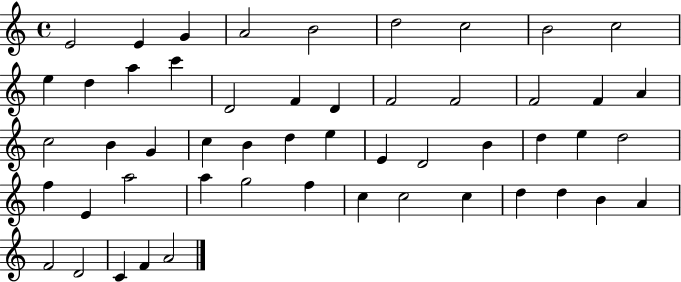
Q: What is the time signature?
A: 4/4